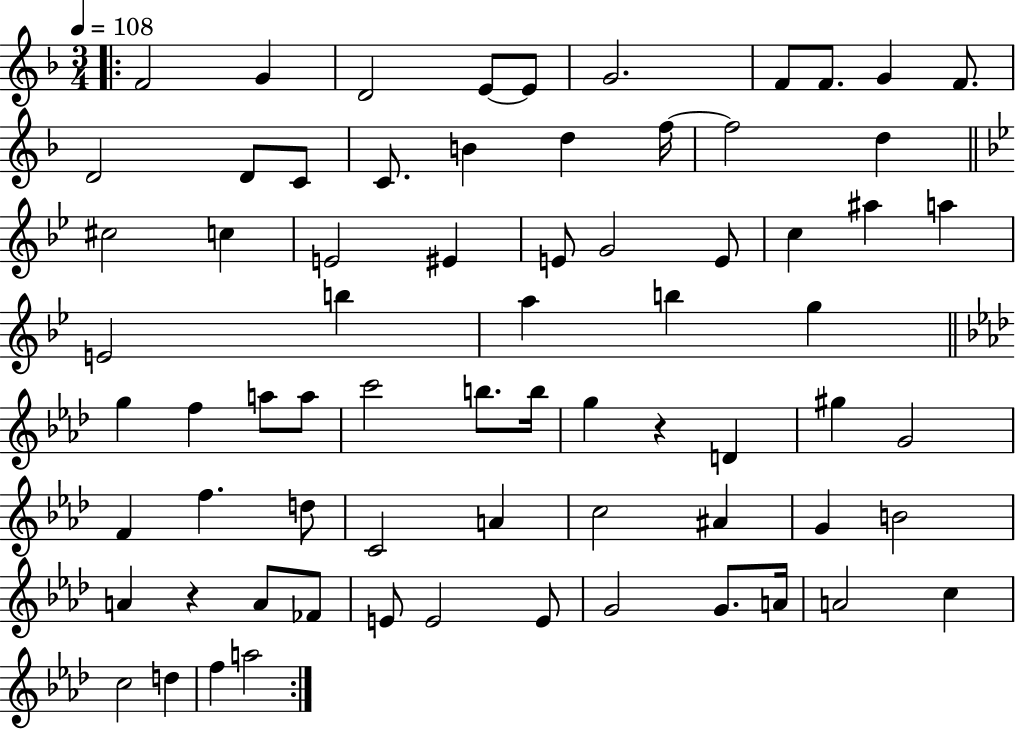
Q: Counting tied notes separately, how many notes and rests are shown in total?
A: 71